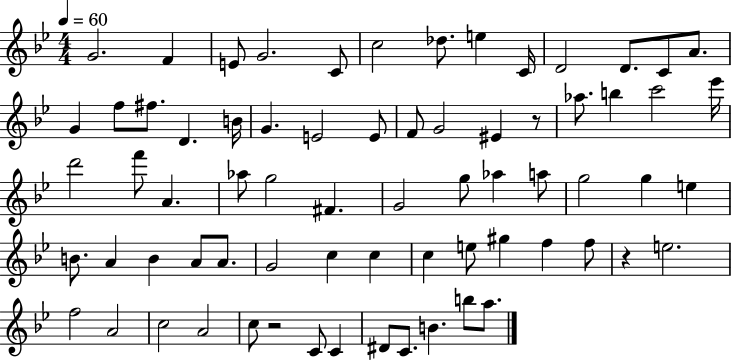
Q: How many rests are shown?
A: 3